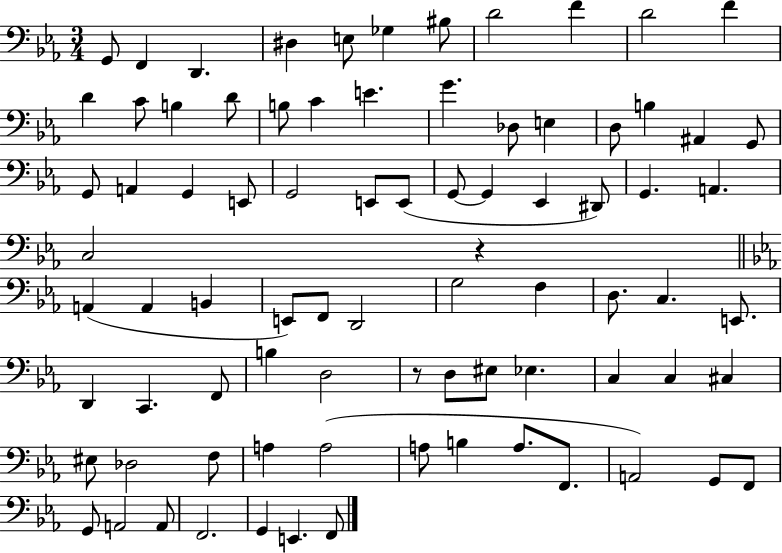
{
  \clef bass
  \numericTimeSignature
  \time 3/4
  \key ees \major
  g,8 f,4 d,4. | dis4 e8 ges4 bis8 | d'2 f'4 | d'2 f'4 | \break d'4 c'8 b4 d'8 | b8 c'4 e'4. | g'4. des8 e4 | d8 b4 ais,4 g,8 | \break g,8 a,4 g,4 e,8 | g,2 e,8 e,8( | g,8~ g,4 ees,4 dis,8) | g,4. a,4. | \break c2 r4 | \bar "||" \break \key c \minor a,4( a,4 b,4 | e,8) f,8 d,2 | g2 f4 | d8. c4. e,8. | \break d,4 c,4. f,8 | b4 d2 | r8 d8 eis8 ees4. | c4 c4 cis4 | \break eis8 des2 f8 | a4 a2( | a8 b4 a8. f,8. | a,2) g,8 f,8 | \break g,8 a,2 a,8 | f,2. | g,4 e,4. f,8 | \bar "|."
}